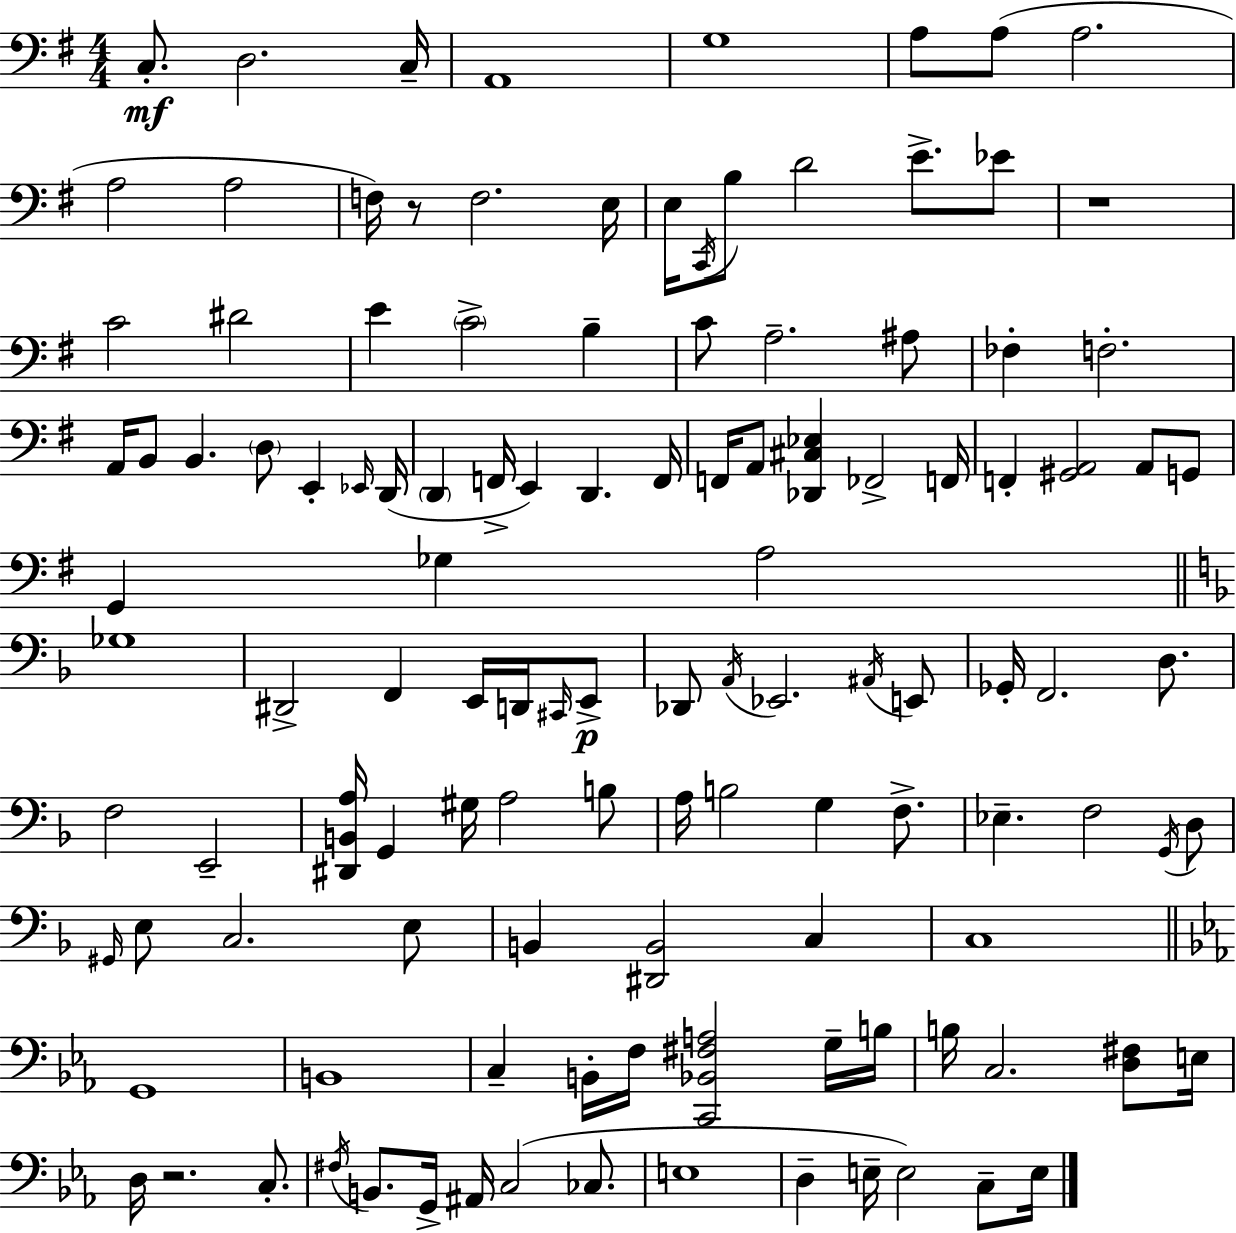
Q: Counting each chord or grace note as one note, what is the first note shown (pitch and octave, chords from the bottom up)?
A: C3